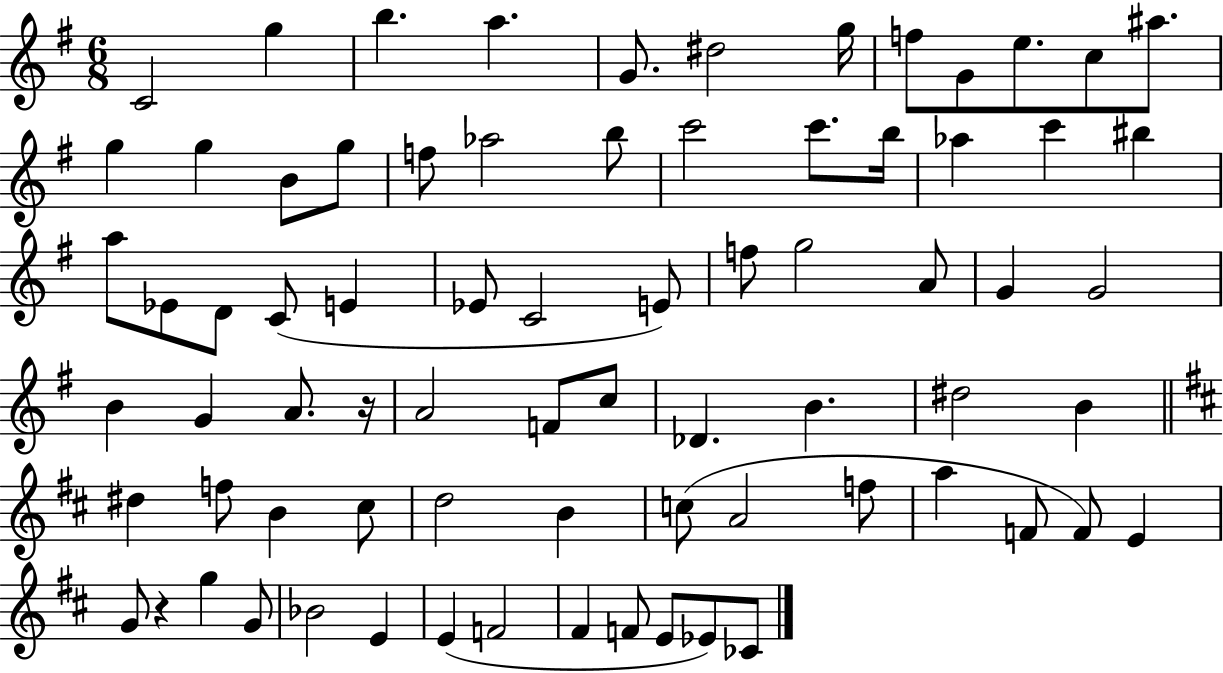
{
  \clef treble
  \numericTimeSignature
  \time 6/8
  \key g \major
  c'2 g''4 | b''4. a''4. | g'8. dis''2 g''16 | f''8 g'8 e''8. c''8 ais''8. | \break g''4 g''4 b'8 g''8 | f''8 aes''2 b''8 | c'''2 c'''8. b''16 | aes''4 c'''4 bis''4 | \break a''8 ees'8 d'8 c'8( e'4 | ees'8 c'2 e'8) | f''8 g''2 a'8 | g'4 g'2 | \break b'4 g'4 a'8. r16 | a'2 f'8 c''8 | des'4. b'4. | dis''2 b'4 | \break \bar "||" \break \key b \minor dis''4 f''8 b'4 cis''8 | d''2 b'4 | c''8( a'2 f''8 | a''4 f'8 f'8) e'4 | \break g'8 r4 g''4 g'8 | bes'2 e'4 | e'4( f'2 | fis'4 f'8 e'8 ees'8) ces'8 | \break \bar "|."
}